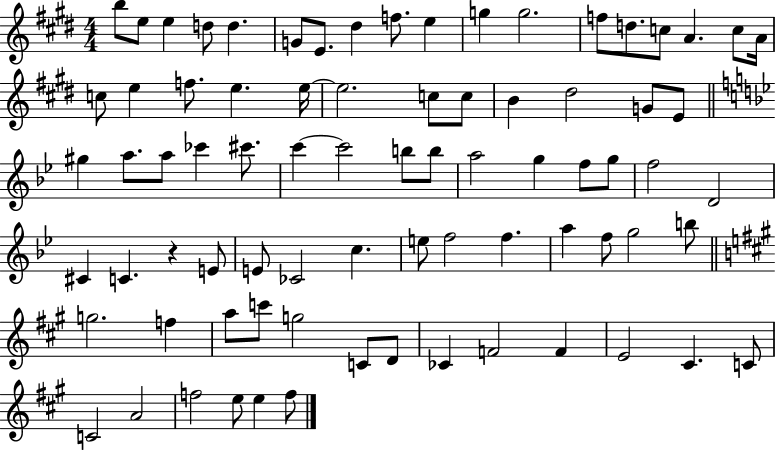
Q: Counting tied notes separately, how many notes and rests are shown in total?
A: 78